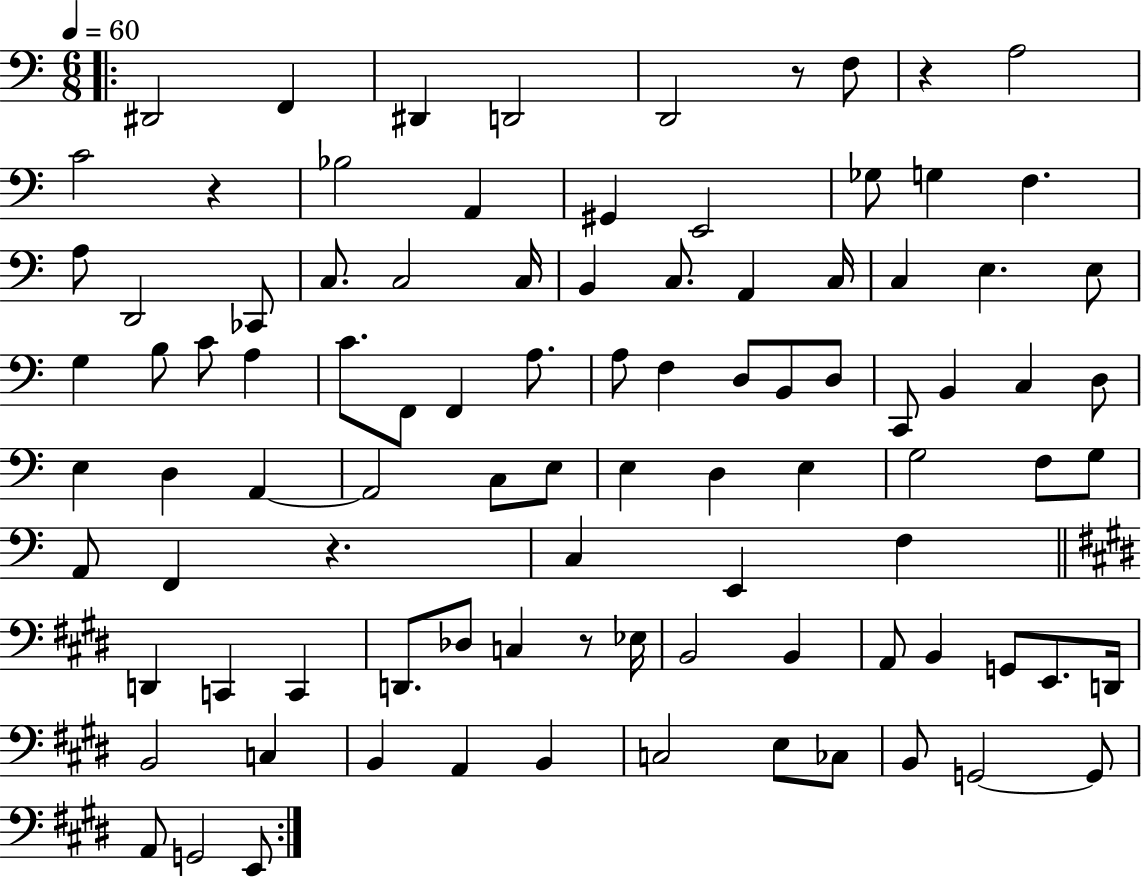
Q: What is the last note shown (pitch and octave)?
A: E2